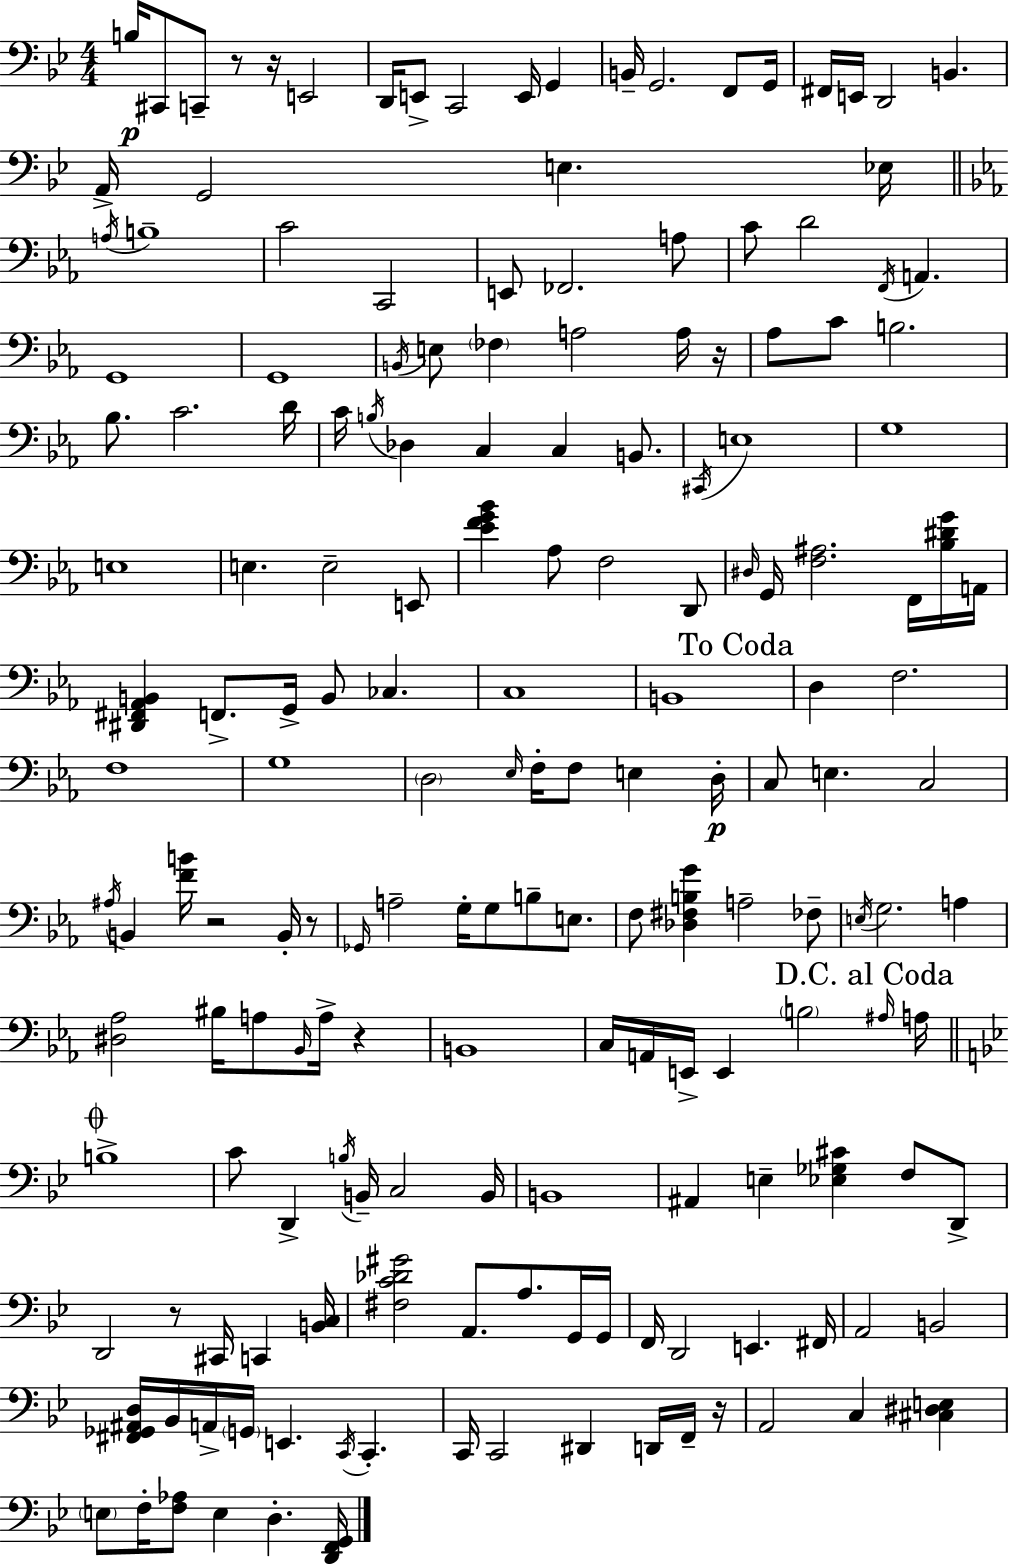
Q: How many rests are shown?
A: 8